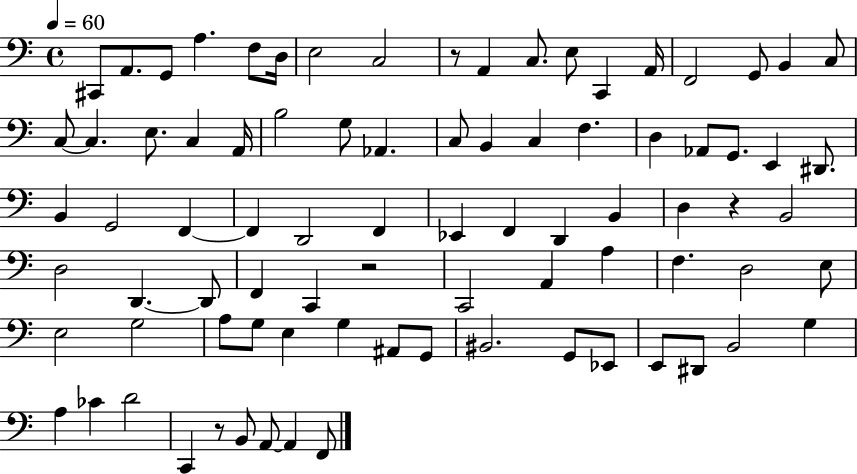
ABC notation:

X:1
T:
M:C
L:1/8
Q:1/4=60
K:C clef=bass
^C,, A,,3/2 G,, A,3 F, D,/2 | E,4 C,4 | z A,,2 C,3/2 E, C,,2 A,,/2 | F,,4 G,, B,,2 C, |
C,- C,3 E,3/2 C,2 A,,/2 | B,4 G, _A,,3 | C, B,,2 C,2 F,3 | D,2 _A,, G,,3/2 E,,2 ^D,,3/2 |
B,,2 G,,4 F,,2- | F,,2 D,,4 F,,2 | _E,,2 F,,2 D,,2 B,,2 | D,2 z2 B,,4 |
D,4 D,,3- D,, | F,,2 C,,2 z4 | C,,4 A,,2 A,2 | F,3 D,4 E, |
E,4 G,4 | A, G, E,2 G,2 ^A,, G,, | ^B,,6 G,, _E,, | E,, ^D,, B,,4 G,2 |
A,2 _C2 D4 | C,,2 z B,, A,,- A,,2 F,, |]